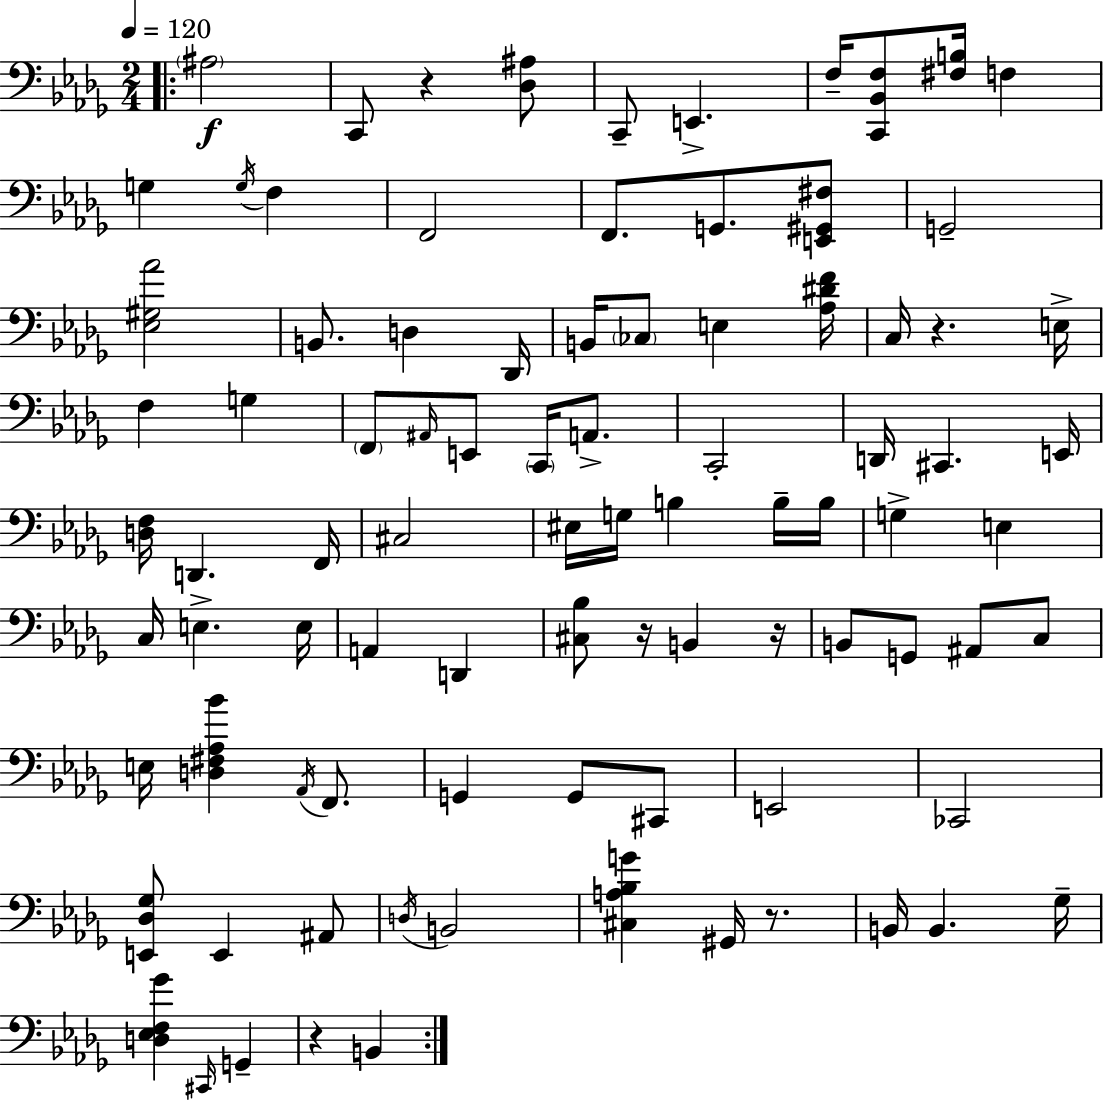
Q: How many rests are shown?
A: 6